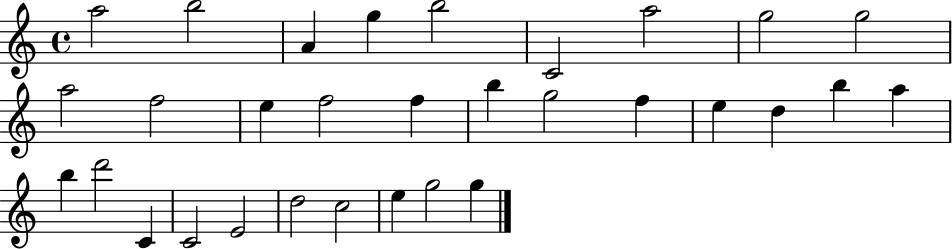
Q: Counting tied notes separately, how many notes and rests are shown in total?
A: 31